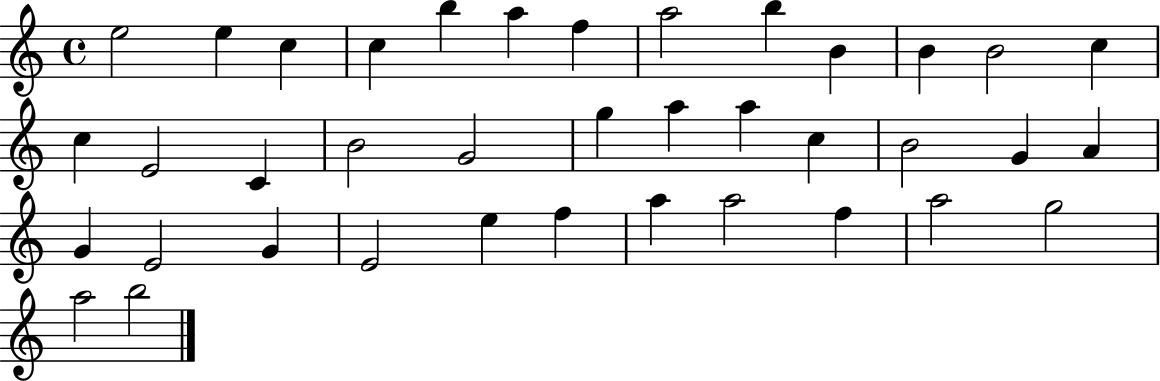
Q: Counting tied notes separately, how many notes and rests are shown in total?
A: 38